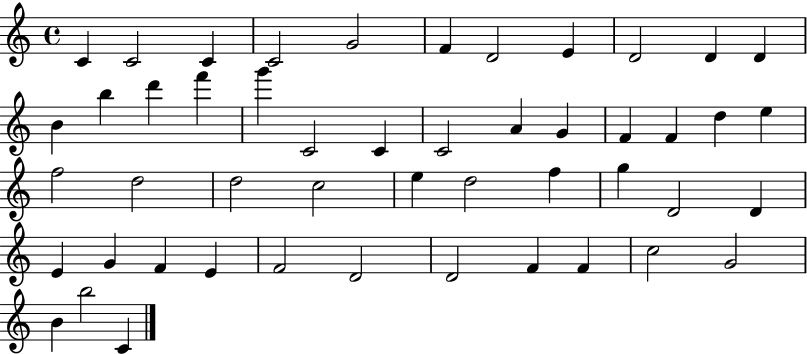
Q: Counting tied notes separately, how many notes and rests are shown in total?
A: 49